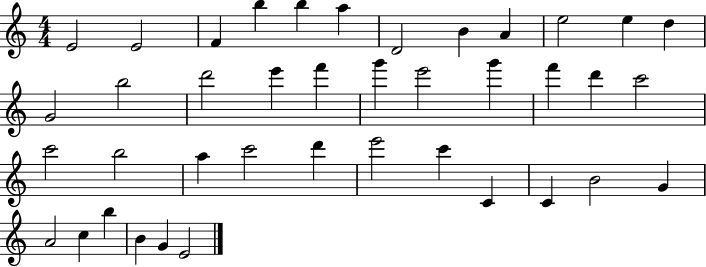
{
  \clef treble
  \numericTimeSignature
  \time 4/4
  \key c \major
  e'2 e'2 | f'4 b''4 b''4 a''4 | d'2 b'4 a'4 | e''2 e''4 d''4 | \break g'2 b''2 | d'''2 e'''4 f'''4 | g'''4 e'''2 g'''4 | f'''4 d'''4 c'''2 | \break c'''2 b''2 | a''4 c'''2 d'''4 | e'''2 c'''4 c'4 | c'4 b'2 g'4 | \break a'2 c''4 b''4 | b'4 g'4 e'2 | \bar "|."
}